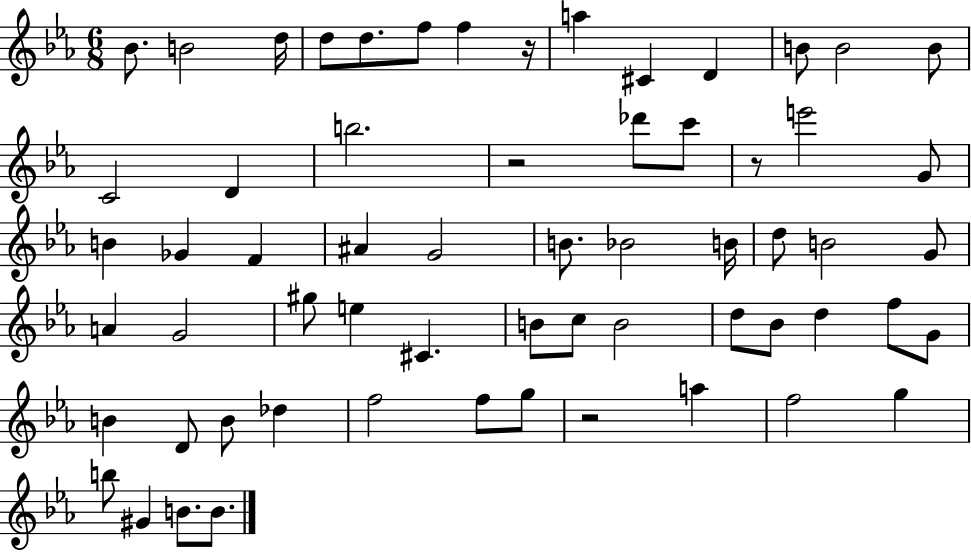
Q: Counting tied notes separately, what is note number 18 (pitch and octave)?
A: C6